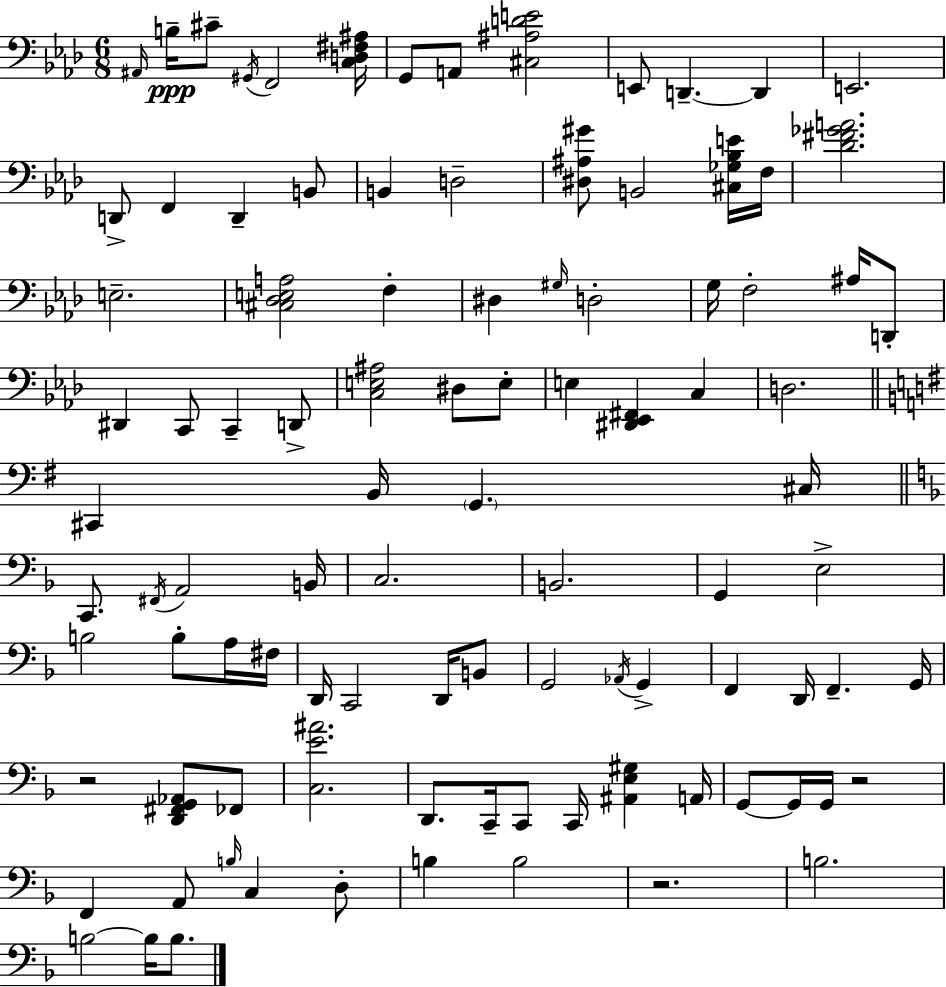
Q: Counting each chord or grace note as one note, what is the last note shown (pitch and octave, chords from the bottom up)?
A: B3